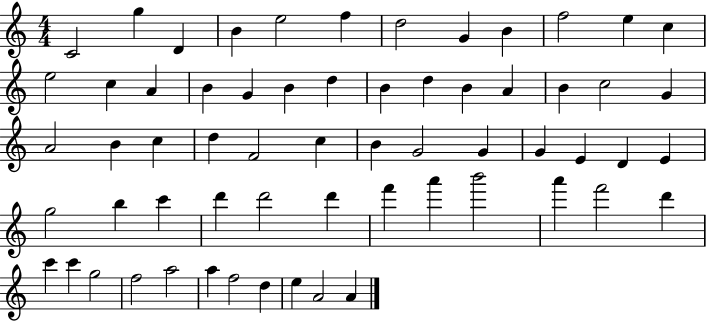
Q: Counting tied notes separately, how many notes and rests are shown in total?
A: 62